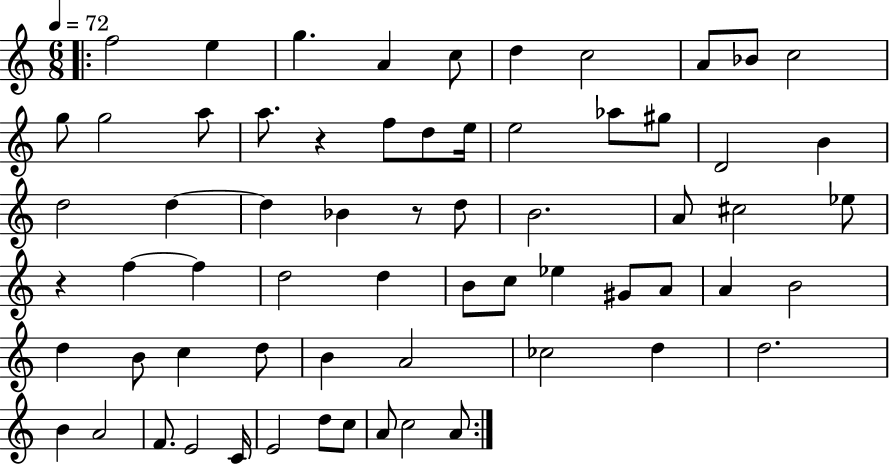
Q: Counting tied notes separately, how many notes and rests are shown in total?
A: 65